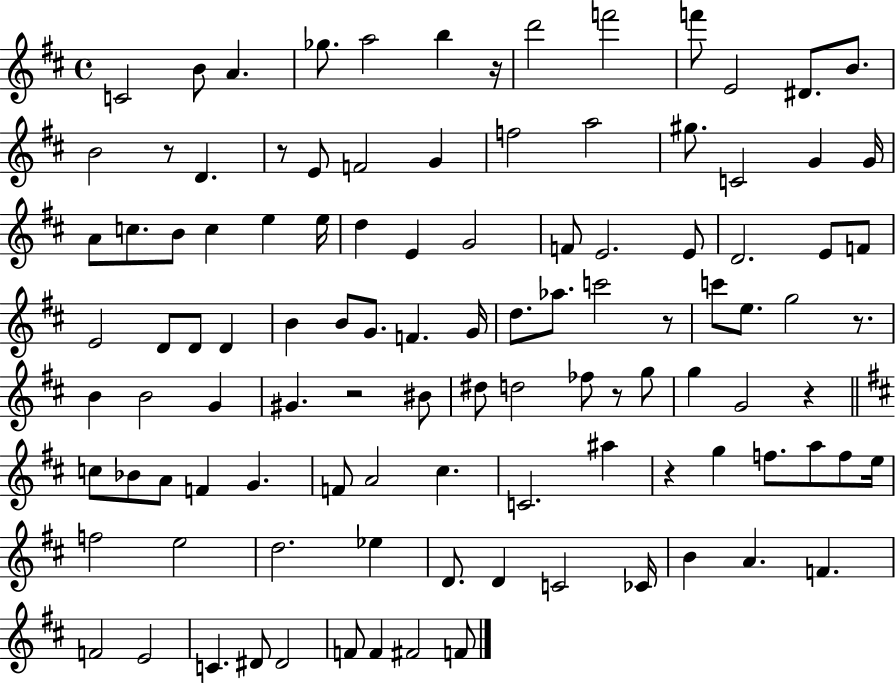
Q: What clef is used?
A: treble